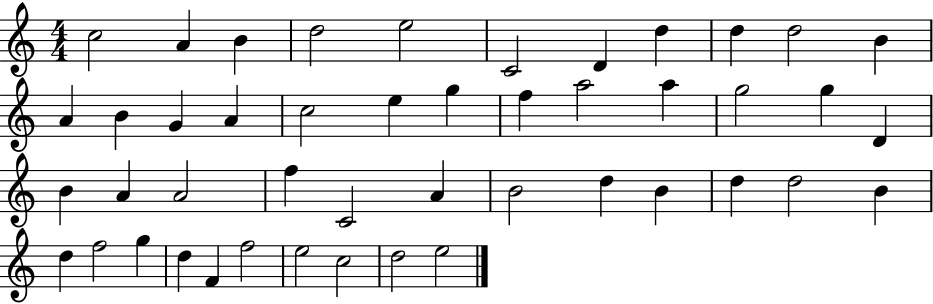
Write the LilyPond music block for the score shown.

{
  \clef treble
  \numericTimeSignature
  \time 4/4
  \key c \major
  c''2 a'4 b'4 | d''2 e''2 | c'2 d'4 d''4 | d''4 d''2 b'4 | \break a'4 b'4 g'4 a'4 | c''2 e''4 g''4 | f''4 a''2 a''4 | g''2 g''4 d'4 | \break b'4 a'4 a'2 | f''4 c'2 a'4 | b'2 d''4 b'4 | d''4 d''2 b'4 | \break d''4 f''2 g''4 | d''4 f'4 f''2 | e''2 c''2 | d''2 e''2 | \break \bar "|."
}